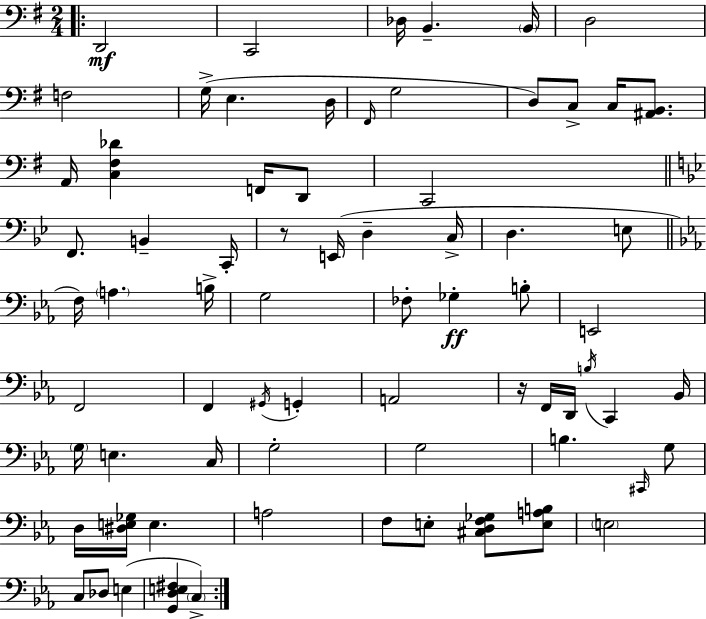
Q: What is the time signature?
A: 2/4